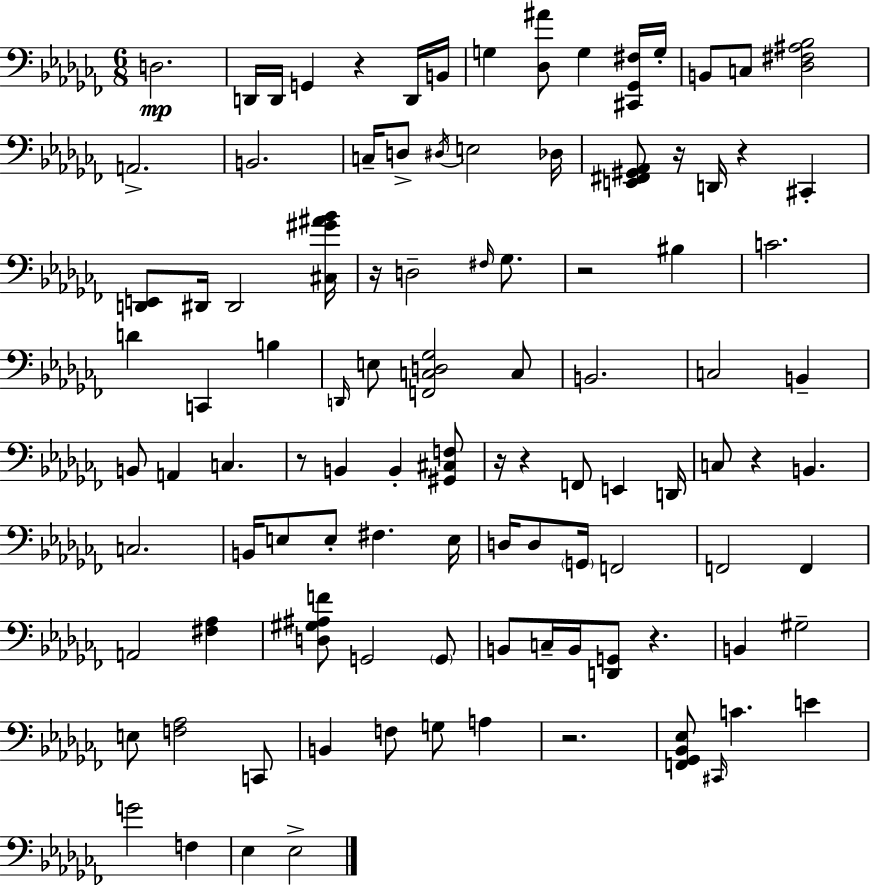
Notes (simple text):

D3/h. D2/s D2/s G2/q R/q D2/s B2/s G3/q [Db3,A#4]/e G3/q [C#2,Gb2,F#3]/s G3/s B2/e C3/e [Db3,F#3,A#3,Bb3]/h A2/h. B2/h. C3/s D3/e {D#3/s} E3/h Db3/s [E2,F#2,G#2,Ab2]/e R/s D2/s R/q C#2/q [D2,E2]/e D#2/s D#2/h [C#3,G#4,A#4,Bb4]/s R/s D3/h {F#3/s} Gb3/e. R/h B#3/q C4/h. D4/q C2/q B3/q {D2/s} E3/e [F2,C3,D3,Gb3]/h C3/e B2/h. C3/h B2/q B2/e A2/q C3/q. R/e B2/q B2/q [G#2,C#3,F3]/e R/s R/q F2/e E2/q D2/s C3/e R/q B2/q. C3/h. B2/s E3/e E3/e F#3/q. E3/s D3/s D3/e G2/s F2/h F2/h F2/q A2/h [F#3,Ab3]/q [D3,G#3,A#3,F4]/e G2/h G2/e B2/e C3/s B2/s [D2,G2]/e R/q. B2/q G#3/h E3/e [F3,Ab3]/h C2/e B2/q F3/e G3/e A3/q R/h. [F2,Gb2,Bb2,Eb3]/e {C#2/s} C4/q. E4/q G4/h F3/q Eb3/q Eb3/h